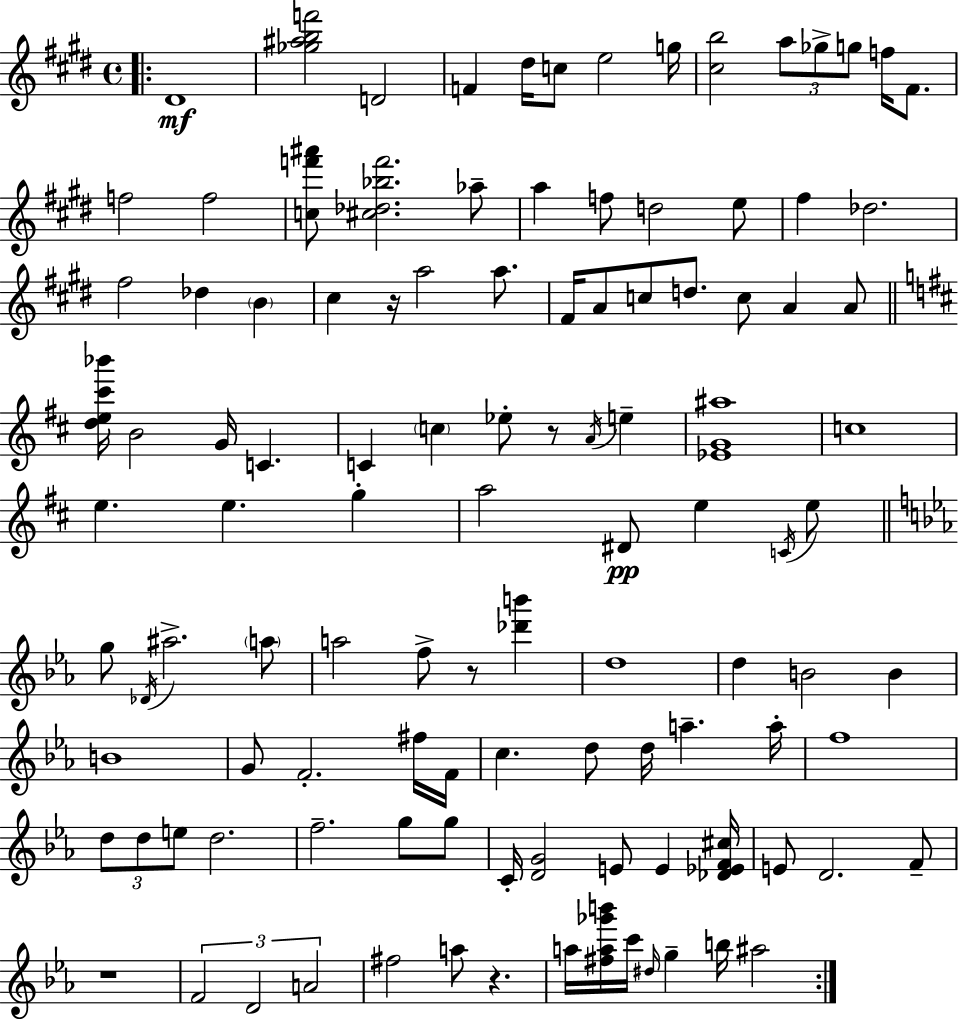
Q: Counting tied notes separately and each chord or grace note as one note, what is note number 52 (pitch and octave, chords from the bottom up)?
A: G5